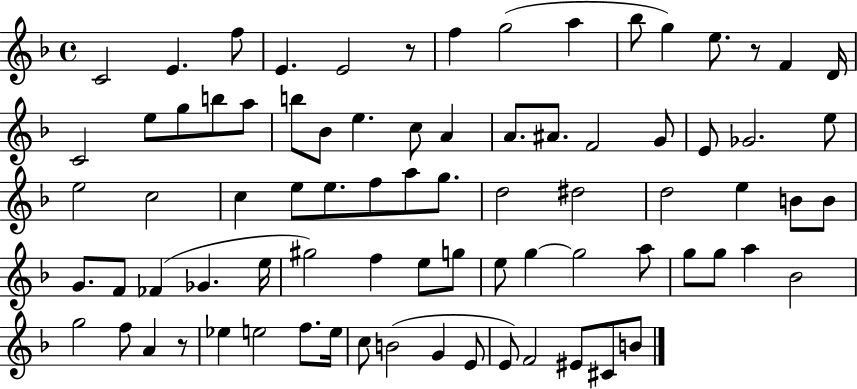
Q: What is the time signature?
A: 4/4